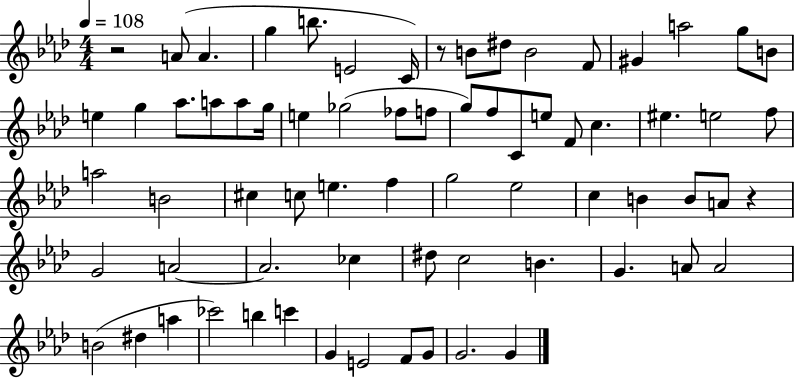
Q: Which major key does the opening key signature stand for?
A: Ab major